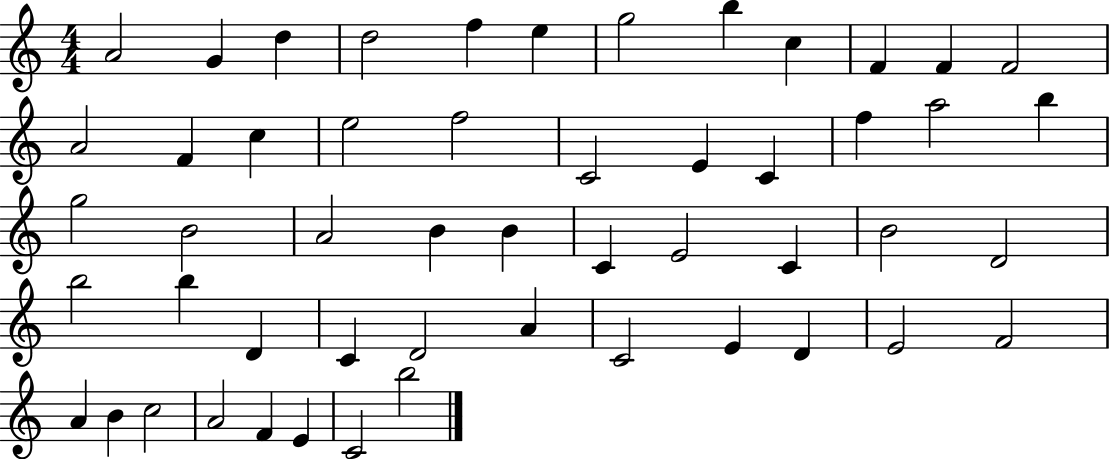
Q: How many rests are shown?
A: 0